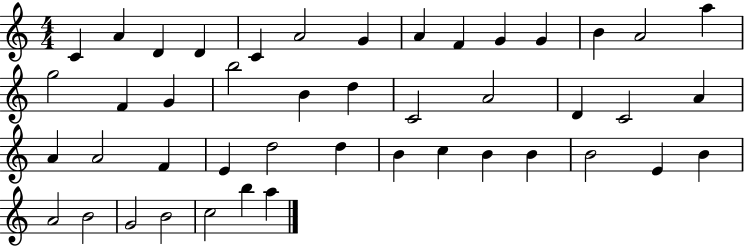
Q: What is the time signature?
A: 4/4